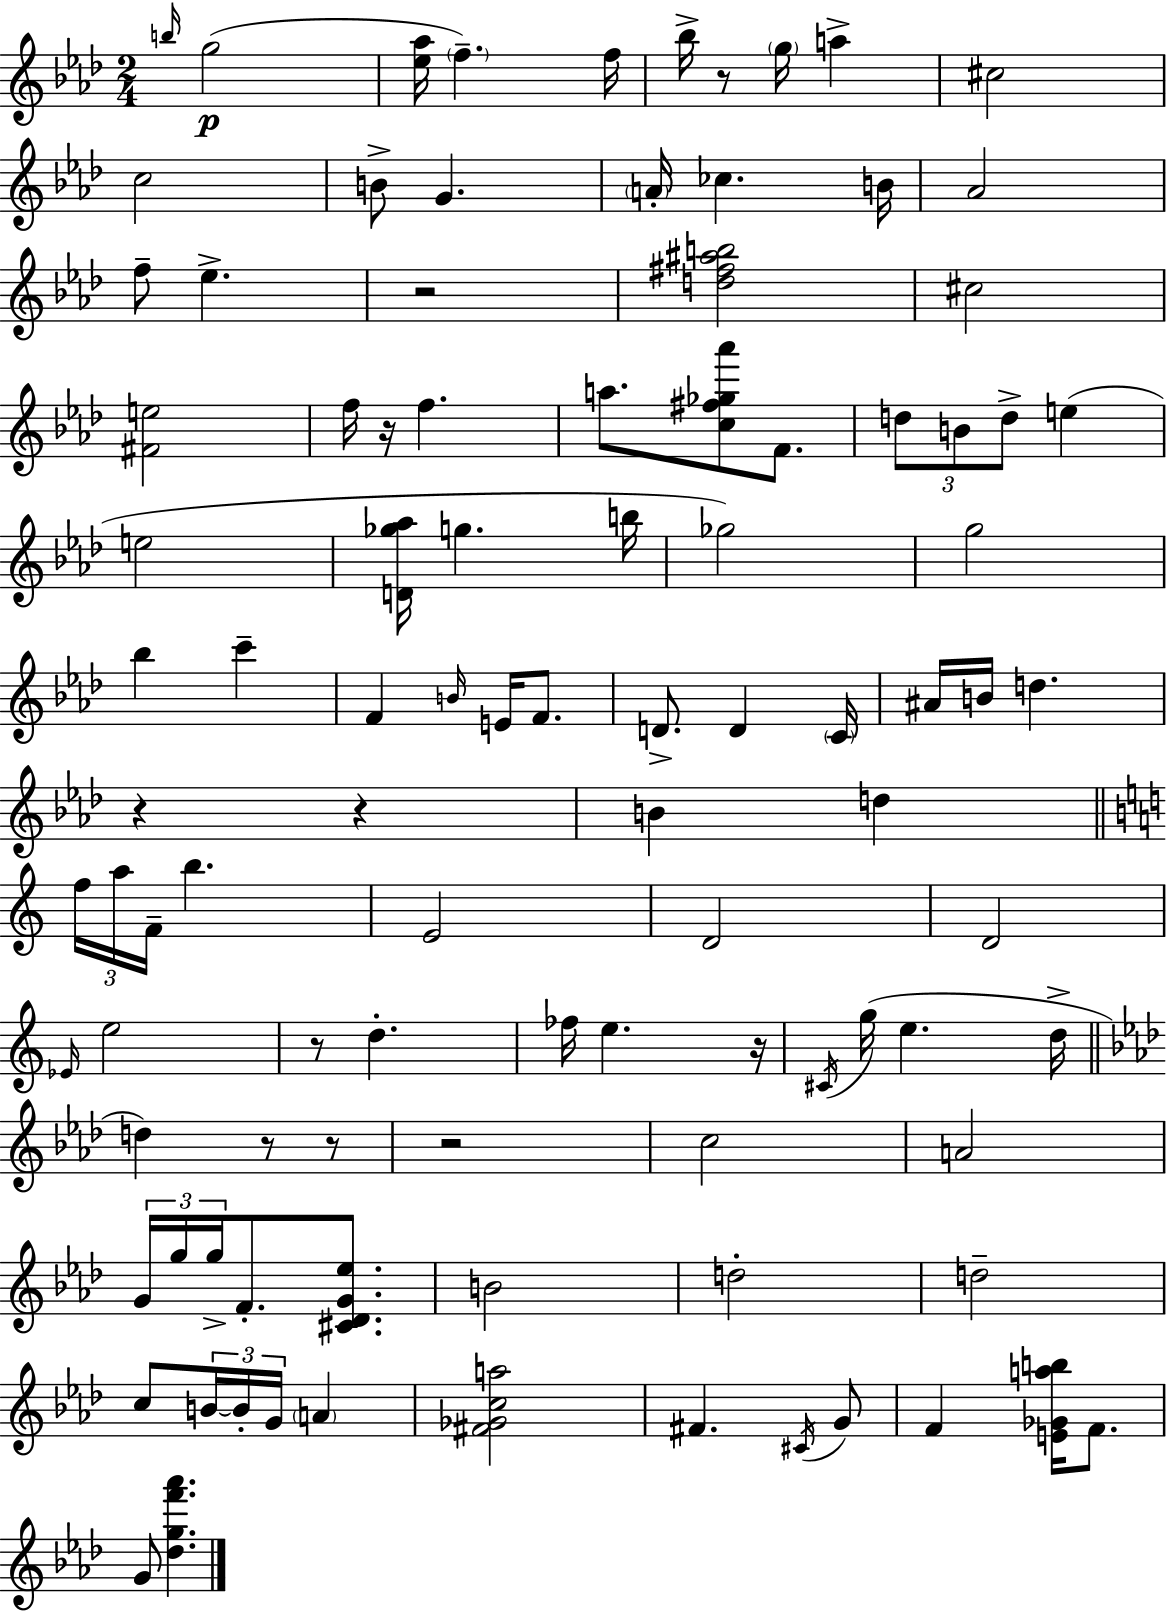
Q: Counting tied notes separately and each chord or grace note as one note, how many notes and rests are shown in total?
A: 101